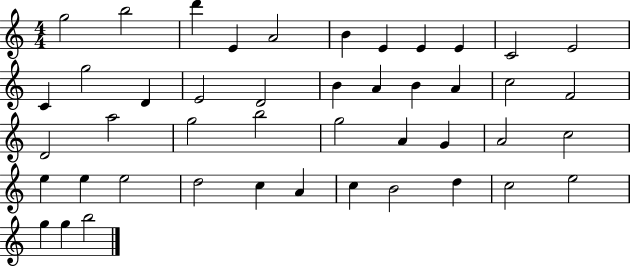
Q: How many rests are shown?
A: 0